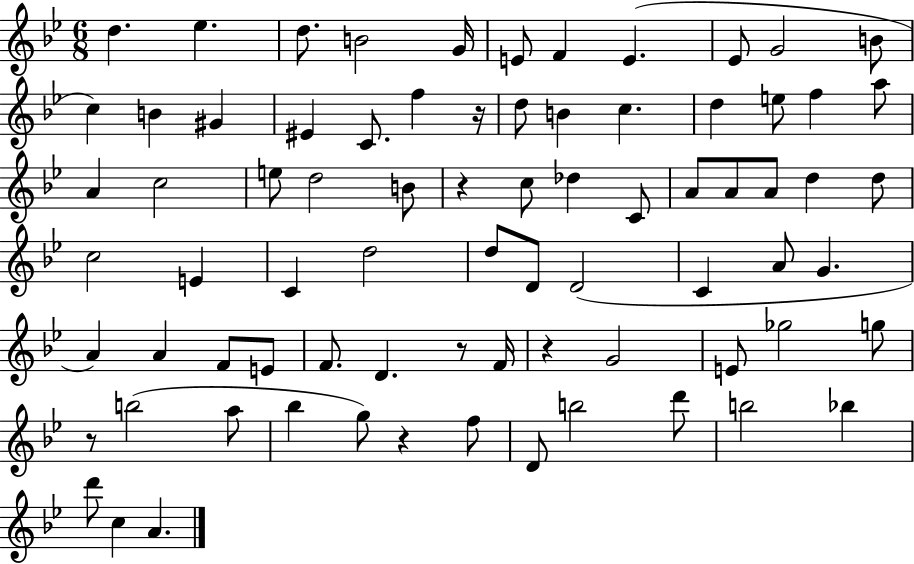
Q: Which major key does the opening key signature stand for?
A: Bb major